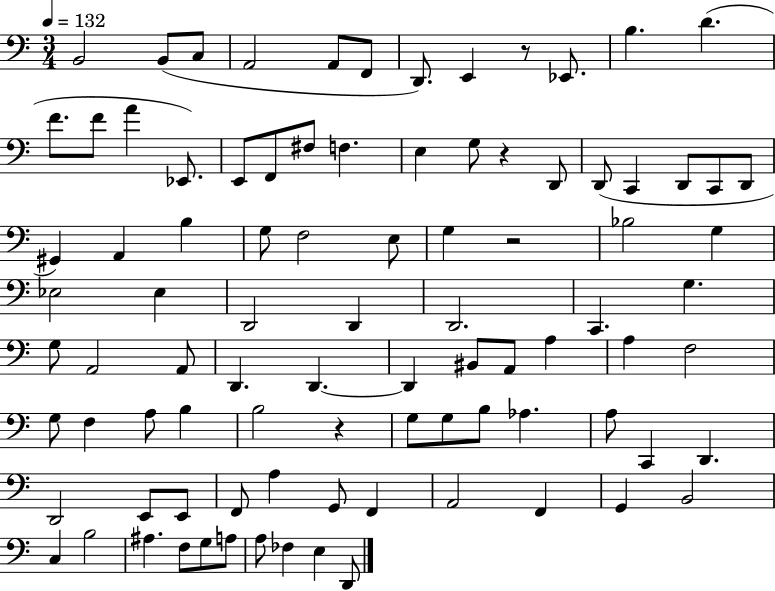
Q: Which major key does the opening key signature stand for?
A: C major